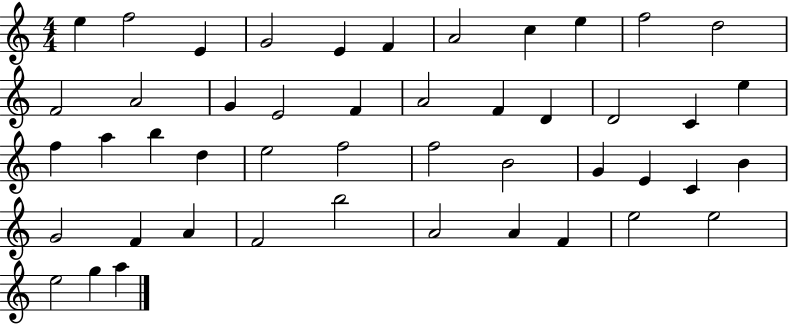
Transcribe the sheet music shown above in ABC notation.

X:1
T:
M:4/4
L:1/8
K:C
e2 f4 E2 | G4 E2 F2 | A4 c2 e2 | f4 d4 |
F4 A4 | G2 E4 F2 | A4 F2 D2 | D4 C2 e2 |
f2 a2 b2 d2 | e4 f4 | f4 B4 | G2 E2 C2 B2 |
G4 F2 A2 | F4 b4 | A4 A2 F2 | e4 e4 |
e4 g2 a2 |]